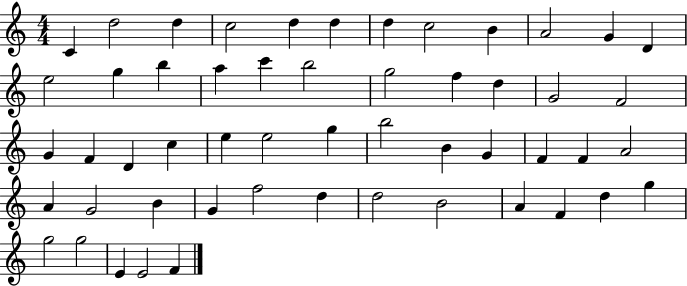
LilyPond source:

{
  \clef treble
  \numericTimeSignature
  \time 4/4
  \key c \major
  c'4 d''2 d''4 | c''2 d''4 d''4 | d''4 c''2 b'4 | a'2 g'4 d'4 | \break e''2 g''4 b''4 | a''4 c'''4 b''2 | g''2 f''4 d''4 | g'2 f'2 | \break g'4 f'4 d'4 c''4 | e''4 e''2 g''4 | b''2 b'4 g'4 | f'4 f'4 a'2 | \break a'4 g'2 b'4 | g'4 f''2 d''4 | d''2 b'2 | a'4 f'4 d''4 g''4 | \break g''2 g''2 | e'4 e'2 f'4 | \bar "|."
}